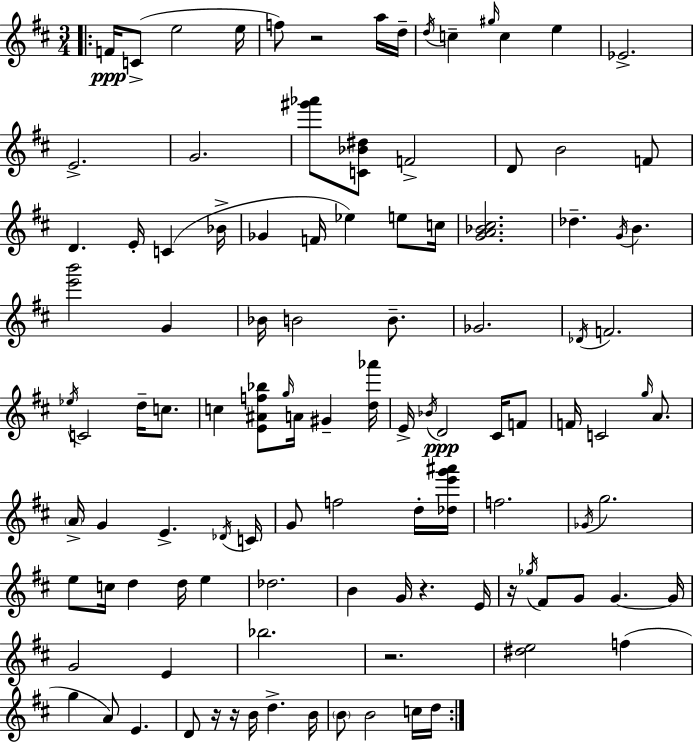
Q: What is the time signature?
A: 3/4